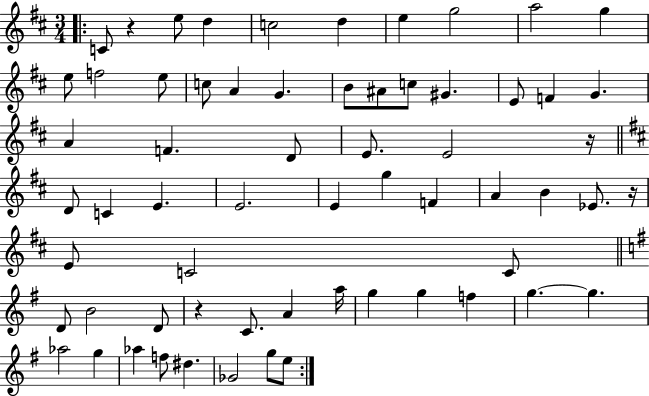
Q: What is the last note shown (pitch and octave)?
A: E5